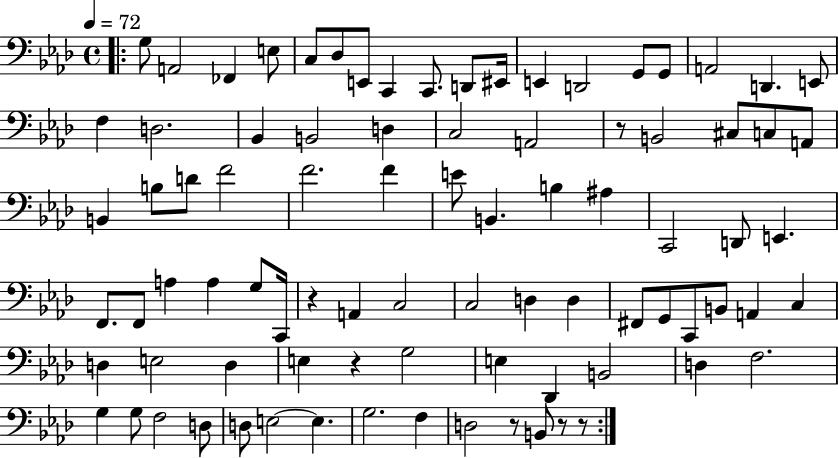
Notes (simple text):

G3/e A2/h Fb2/q E3/e C3/e Db3/e E2/e C2/q C2/e. D2/e E#2/s E2/q D2/h G2/e G2/e A2/h D2/q. E2/e F3/q D3/h. Bb2/q B2/h D3/q C3/h A2/h R/e B2/h C#3/e C3/e A2/e B2/q B3/e D4/e F4/h F4/h. F4/q E4/e B2/q. B3/q A#3/q C2/h D2/e E2/q. F2/e. F2/e A3/q A3/q G3/e C2/s R/q A2/q C3/h C3/h D3/q D3/q F#2/e G2/e C2/e B2/e A2/q C3/q D3/q E3/h D3/q E3/q R/q G3/h E3/q Db2/q B2/h D3/q F3/h. G3/q G3/e F3/h D3/e D3/e E3/h E3/q. G3/h. F3/q D3/h R/e B2/e R/e R/e